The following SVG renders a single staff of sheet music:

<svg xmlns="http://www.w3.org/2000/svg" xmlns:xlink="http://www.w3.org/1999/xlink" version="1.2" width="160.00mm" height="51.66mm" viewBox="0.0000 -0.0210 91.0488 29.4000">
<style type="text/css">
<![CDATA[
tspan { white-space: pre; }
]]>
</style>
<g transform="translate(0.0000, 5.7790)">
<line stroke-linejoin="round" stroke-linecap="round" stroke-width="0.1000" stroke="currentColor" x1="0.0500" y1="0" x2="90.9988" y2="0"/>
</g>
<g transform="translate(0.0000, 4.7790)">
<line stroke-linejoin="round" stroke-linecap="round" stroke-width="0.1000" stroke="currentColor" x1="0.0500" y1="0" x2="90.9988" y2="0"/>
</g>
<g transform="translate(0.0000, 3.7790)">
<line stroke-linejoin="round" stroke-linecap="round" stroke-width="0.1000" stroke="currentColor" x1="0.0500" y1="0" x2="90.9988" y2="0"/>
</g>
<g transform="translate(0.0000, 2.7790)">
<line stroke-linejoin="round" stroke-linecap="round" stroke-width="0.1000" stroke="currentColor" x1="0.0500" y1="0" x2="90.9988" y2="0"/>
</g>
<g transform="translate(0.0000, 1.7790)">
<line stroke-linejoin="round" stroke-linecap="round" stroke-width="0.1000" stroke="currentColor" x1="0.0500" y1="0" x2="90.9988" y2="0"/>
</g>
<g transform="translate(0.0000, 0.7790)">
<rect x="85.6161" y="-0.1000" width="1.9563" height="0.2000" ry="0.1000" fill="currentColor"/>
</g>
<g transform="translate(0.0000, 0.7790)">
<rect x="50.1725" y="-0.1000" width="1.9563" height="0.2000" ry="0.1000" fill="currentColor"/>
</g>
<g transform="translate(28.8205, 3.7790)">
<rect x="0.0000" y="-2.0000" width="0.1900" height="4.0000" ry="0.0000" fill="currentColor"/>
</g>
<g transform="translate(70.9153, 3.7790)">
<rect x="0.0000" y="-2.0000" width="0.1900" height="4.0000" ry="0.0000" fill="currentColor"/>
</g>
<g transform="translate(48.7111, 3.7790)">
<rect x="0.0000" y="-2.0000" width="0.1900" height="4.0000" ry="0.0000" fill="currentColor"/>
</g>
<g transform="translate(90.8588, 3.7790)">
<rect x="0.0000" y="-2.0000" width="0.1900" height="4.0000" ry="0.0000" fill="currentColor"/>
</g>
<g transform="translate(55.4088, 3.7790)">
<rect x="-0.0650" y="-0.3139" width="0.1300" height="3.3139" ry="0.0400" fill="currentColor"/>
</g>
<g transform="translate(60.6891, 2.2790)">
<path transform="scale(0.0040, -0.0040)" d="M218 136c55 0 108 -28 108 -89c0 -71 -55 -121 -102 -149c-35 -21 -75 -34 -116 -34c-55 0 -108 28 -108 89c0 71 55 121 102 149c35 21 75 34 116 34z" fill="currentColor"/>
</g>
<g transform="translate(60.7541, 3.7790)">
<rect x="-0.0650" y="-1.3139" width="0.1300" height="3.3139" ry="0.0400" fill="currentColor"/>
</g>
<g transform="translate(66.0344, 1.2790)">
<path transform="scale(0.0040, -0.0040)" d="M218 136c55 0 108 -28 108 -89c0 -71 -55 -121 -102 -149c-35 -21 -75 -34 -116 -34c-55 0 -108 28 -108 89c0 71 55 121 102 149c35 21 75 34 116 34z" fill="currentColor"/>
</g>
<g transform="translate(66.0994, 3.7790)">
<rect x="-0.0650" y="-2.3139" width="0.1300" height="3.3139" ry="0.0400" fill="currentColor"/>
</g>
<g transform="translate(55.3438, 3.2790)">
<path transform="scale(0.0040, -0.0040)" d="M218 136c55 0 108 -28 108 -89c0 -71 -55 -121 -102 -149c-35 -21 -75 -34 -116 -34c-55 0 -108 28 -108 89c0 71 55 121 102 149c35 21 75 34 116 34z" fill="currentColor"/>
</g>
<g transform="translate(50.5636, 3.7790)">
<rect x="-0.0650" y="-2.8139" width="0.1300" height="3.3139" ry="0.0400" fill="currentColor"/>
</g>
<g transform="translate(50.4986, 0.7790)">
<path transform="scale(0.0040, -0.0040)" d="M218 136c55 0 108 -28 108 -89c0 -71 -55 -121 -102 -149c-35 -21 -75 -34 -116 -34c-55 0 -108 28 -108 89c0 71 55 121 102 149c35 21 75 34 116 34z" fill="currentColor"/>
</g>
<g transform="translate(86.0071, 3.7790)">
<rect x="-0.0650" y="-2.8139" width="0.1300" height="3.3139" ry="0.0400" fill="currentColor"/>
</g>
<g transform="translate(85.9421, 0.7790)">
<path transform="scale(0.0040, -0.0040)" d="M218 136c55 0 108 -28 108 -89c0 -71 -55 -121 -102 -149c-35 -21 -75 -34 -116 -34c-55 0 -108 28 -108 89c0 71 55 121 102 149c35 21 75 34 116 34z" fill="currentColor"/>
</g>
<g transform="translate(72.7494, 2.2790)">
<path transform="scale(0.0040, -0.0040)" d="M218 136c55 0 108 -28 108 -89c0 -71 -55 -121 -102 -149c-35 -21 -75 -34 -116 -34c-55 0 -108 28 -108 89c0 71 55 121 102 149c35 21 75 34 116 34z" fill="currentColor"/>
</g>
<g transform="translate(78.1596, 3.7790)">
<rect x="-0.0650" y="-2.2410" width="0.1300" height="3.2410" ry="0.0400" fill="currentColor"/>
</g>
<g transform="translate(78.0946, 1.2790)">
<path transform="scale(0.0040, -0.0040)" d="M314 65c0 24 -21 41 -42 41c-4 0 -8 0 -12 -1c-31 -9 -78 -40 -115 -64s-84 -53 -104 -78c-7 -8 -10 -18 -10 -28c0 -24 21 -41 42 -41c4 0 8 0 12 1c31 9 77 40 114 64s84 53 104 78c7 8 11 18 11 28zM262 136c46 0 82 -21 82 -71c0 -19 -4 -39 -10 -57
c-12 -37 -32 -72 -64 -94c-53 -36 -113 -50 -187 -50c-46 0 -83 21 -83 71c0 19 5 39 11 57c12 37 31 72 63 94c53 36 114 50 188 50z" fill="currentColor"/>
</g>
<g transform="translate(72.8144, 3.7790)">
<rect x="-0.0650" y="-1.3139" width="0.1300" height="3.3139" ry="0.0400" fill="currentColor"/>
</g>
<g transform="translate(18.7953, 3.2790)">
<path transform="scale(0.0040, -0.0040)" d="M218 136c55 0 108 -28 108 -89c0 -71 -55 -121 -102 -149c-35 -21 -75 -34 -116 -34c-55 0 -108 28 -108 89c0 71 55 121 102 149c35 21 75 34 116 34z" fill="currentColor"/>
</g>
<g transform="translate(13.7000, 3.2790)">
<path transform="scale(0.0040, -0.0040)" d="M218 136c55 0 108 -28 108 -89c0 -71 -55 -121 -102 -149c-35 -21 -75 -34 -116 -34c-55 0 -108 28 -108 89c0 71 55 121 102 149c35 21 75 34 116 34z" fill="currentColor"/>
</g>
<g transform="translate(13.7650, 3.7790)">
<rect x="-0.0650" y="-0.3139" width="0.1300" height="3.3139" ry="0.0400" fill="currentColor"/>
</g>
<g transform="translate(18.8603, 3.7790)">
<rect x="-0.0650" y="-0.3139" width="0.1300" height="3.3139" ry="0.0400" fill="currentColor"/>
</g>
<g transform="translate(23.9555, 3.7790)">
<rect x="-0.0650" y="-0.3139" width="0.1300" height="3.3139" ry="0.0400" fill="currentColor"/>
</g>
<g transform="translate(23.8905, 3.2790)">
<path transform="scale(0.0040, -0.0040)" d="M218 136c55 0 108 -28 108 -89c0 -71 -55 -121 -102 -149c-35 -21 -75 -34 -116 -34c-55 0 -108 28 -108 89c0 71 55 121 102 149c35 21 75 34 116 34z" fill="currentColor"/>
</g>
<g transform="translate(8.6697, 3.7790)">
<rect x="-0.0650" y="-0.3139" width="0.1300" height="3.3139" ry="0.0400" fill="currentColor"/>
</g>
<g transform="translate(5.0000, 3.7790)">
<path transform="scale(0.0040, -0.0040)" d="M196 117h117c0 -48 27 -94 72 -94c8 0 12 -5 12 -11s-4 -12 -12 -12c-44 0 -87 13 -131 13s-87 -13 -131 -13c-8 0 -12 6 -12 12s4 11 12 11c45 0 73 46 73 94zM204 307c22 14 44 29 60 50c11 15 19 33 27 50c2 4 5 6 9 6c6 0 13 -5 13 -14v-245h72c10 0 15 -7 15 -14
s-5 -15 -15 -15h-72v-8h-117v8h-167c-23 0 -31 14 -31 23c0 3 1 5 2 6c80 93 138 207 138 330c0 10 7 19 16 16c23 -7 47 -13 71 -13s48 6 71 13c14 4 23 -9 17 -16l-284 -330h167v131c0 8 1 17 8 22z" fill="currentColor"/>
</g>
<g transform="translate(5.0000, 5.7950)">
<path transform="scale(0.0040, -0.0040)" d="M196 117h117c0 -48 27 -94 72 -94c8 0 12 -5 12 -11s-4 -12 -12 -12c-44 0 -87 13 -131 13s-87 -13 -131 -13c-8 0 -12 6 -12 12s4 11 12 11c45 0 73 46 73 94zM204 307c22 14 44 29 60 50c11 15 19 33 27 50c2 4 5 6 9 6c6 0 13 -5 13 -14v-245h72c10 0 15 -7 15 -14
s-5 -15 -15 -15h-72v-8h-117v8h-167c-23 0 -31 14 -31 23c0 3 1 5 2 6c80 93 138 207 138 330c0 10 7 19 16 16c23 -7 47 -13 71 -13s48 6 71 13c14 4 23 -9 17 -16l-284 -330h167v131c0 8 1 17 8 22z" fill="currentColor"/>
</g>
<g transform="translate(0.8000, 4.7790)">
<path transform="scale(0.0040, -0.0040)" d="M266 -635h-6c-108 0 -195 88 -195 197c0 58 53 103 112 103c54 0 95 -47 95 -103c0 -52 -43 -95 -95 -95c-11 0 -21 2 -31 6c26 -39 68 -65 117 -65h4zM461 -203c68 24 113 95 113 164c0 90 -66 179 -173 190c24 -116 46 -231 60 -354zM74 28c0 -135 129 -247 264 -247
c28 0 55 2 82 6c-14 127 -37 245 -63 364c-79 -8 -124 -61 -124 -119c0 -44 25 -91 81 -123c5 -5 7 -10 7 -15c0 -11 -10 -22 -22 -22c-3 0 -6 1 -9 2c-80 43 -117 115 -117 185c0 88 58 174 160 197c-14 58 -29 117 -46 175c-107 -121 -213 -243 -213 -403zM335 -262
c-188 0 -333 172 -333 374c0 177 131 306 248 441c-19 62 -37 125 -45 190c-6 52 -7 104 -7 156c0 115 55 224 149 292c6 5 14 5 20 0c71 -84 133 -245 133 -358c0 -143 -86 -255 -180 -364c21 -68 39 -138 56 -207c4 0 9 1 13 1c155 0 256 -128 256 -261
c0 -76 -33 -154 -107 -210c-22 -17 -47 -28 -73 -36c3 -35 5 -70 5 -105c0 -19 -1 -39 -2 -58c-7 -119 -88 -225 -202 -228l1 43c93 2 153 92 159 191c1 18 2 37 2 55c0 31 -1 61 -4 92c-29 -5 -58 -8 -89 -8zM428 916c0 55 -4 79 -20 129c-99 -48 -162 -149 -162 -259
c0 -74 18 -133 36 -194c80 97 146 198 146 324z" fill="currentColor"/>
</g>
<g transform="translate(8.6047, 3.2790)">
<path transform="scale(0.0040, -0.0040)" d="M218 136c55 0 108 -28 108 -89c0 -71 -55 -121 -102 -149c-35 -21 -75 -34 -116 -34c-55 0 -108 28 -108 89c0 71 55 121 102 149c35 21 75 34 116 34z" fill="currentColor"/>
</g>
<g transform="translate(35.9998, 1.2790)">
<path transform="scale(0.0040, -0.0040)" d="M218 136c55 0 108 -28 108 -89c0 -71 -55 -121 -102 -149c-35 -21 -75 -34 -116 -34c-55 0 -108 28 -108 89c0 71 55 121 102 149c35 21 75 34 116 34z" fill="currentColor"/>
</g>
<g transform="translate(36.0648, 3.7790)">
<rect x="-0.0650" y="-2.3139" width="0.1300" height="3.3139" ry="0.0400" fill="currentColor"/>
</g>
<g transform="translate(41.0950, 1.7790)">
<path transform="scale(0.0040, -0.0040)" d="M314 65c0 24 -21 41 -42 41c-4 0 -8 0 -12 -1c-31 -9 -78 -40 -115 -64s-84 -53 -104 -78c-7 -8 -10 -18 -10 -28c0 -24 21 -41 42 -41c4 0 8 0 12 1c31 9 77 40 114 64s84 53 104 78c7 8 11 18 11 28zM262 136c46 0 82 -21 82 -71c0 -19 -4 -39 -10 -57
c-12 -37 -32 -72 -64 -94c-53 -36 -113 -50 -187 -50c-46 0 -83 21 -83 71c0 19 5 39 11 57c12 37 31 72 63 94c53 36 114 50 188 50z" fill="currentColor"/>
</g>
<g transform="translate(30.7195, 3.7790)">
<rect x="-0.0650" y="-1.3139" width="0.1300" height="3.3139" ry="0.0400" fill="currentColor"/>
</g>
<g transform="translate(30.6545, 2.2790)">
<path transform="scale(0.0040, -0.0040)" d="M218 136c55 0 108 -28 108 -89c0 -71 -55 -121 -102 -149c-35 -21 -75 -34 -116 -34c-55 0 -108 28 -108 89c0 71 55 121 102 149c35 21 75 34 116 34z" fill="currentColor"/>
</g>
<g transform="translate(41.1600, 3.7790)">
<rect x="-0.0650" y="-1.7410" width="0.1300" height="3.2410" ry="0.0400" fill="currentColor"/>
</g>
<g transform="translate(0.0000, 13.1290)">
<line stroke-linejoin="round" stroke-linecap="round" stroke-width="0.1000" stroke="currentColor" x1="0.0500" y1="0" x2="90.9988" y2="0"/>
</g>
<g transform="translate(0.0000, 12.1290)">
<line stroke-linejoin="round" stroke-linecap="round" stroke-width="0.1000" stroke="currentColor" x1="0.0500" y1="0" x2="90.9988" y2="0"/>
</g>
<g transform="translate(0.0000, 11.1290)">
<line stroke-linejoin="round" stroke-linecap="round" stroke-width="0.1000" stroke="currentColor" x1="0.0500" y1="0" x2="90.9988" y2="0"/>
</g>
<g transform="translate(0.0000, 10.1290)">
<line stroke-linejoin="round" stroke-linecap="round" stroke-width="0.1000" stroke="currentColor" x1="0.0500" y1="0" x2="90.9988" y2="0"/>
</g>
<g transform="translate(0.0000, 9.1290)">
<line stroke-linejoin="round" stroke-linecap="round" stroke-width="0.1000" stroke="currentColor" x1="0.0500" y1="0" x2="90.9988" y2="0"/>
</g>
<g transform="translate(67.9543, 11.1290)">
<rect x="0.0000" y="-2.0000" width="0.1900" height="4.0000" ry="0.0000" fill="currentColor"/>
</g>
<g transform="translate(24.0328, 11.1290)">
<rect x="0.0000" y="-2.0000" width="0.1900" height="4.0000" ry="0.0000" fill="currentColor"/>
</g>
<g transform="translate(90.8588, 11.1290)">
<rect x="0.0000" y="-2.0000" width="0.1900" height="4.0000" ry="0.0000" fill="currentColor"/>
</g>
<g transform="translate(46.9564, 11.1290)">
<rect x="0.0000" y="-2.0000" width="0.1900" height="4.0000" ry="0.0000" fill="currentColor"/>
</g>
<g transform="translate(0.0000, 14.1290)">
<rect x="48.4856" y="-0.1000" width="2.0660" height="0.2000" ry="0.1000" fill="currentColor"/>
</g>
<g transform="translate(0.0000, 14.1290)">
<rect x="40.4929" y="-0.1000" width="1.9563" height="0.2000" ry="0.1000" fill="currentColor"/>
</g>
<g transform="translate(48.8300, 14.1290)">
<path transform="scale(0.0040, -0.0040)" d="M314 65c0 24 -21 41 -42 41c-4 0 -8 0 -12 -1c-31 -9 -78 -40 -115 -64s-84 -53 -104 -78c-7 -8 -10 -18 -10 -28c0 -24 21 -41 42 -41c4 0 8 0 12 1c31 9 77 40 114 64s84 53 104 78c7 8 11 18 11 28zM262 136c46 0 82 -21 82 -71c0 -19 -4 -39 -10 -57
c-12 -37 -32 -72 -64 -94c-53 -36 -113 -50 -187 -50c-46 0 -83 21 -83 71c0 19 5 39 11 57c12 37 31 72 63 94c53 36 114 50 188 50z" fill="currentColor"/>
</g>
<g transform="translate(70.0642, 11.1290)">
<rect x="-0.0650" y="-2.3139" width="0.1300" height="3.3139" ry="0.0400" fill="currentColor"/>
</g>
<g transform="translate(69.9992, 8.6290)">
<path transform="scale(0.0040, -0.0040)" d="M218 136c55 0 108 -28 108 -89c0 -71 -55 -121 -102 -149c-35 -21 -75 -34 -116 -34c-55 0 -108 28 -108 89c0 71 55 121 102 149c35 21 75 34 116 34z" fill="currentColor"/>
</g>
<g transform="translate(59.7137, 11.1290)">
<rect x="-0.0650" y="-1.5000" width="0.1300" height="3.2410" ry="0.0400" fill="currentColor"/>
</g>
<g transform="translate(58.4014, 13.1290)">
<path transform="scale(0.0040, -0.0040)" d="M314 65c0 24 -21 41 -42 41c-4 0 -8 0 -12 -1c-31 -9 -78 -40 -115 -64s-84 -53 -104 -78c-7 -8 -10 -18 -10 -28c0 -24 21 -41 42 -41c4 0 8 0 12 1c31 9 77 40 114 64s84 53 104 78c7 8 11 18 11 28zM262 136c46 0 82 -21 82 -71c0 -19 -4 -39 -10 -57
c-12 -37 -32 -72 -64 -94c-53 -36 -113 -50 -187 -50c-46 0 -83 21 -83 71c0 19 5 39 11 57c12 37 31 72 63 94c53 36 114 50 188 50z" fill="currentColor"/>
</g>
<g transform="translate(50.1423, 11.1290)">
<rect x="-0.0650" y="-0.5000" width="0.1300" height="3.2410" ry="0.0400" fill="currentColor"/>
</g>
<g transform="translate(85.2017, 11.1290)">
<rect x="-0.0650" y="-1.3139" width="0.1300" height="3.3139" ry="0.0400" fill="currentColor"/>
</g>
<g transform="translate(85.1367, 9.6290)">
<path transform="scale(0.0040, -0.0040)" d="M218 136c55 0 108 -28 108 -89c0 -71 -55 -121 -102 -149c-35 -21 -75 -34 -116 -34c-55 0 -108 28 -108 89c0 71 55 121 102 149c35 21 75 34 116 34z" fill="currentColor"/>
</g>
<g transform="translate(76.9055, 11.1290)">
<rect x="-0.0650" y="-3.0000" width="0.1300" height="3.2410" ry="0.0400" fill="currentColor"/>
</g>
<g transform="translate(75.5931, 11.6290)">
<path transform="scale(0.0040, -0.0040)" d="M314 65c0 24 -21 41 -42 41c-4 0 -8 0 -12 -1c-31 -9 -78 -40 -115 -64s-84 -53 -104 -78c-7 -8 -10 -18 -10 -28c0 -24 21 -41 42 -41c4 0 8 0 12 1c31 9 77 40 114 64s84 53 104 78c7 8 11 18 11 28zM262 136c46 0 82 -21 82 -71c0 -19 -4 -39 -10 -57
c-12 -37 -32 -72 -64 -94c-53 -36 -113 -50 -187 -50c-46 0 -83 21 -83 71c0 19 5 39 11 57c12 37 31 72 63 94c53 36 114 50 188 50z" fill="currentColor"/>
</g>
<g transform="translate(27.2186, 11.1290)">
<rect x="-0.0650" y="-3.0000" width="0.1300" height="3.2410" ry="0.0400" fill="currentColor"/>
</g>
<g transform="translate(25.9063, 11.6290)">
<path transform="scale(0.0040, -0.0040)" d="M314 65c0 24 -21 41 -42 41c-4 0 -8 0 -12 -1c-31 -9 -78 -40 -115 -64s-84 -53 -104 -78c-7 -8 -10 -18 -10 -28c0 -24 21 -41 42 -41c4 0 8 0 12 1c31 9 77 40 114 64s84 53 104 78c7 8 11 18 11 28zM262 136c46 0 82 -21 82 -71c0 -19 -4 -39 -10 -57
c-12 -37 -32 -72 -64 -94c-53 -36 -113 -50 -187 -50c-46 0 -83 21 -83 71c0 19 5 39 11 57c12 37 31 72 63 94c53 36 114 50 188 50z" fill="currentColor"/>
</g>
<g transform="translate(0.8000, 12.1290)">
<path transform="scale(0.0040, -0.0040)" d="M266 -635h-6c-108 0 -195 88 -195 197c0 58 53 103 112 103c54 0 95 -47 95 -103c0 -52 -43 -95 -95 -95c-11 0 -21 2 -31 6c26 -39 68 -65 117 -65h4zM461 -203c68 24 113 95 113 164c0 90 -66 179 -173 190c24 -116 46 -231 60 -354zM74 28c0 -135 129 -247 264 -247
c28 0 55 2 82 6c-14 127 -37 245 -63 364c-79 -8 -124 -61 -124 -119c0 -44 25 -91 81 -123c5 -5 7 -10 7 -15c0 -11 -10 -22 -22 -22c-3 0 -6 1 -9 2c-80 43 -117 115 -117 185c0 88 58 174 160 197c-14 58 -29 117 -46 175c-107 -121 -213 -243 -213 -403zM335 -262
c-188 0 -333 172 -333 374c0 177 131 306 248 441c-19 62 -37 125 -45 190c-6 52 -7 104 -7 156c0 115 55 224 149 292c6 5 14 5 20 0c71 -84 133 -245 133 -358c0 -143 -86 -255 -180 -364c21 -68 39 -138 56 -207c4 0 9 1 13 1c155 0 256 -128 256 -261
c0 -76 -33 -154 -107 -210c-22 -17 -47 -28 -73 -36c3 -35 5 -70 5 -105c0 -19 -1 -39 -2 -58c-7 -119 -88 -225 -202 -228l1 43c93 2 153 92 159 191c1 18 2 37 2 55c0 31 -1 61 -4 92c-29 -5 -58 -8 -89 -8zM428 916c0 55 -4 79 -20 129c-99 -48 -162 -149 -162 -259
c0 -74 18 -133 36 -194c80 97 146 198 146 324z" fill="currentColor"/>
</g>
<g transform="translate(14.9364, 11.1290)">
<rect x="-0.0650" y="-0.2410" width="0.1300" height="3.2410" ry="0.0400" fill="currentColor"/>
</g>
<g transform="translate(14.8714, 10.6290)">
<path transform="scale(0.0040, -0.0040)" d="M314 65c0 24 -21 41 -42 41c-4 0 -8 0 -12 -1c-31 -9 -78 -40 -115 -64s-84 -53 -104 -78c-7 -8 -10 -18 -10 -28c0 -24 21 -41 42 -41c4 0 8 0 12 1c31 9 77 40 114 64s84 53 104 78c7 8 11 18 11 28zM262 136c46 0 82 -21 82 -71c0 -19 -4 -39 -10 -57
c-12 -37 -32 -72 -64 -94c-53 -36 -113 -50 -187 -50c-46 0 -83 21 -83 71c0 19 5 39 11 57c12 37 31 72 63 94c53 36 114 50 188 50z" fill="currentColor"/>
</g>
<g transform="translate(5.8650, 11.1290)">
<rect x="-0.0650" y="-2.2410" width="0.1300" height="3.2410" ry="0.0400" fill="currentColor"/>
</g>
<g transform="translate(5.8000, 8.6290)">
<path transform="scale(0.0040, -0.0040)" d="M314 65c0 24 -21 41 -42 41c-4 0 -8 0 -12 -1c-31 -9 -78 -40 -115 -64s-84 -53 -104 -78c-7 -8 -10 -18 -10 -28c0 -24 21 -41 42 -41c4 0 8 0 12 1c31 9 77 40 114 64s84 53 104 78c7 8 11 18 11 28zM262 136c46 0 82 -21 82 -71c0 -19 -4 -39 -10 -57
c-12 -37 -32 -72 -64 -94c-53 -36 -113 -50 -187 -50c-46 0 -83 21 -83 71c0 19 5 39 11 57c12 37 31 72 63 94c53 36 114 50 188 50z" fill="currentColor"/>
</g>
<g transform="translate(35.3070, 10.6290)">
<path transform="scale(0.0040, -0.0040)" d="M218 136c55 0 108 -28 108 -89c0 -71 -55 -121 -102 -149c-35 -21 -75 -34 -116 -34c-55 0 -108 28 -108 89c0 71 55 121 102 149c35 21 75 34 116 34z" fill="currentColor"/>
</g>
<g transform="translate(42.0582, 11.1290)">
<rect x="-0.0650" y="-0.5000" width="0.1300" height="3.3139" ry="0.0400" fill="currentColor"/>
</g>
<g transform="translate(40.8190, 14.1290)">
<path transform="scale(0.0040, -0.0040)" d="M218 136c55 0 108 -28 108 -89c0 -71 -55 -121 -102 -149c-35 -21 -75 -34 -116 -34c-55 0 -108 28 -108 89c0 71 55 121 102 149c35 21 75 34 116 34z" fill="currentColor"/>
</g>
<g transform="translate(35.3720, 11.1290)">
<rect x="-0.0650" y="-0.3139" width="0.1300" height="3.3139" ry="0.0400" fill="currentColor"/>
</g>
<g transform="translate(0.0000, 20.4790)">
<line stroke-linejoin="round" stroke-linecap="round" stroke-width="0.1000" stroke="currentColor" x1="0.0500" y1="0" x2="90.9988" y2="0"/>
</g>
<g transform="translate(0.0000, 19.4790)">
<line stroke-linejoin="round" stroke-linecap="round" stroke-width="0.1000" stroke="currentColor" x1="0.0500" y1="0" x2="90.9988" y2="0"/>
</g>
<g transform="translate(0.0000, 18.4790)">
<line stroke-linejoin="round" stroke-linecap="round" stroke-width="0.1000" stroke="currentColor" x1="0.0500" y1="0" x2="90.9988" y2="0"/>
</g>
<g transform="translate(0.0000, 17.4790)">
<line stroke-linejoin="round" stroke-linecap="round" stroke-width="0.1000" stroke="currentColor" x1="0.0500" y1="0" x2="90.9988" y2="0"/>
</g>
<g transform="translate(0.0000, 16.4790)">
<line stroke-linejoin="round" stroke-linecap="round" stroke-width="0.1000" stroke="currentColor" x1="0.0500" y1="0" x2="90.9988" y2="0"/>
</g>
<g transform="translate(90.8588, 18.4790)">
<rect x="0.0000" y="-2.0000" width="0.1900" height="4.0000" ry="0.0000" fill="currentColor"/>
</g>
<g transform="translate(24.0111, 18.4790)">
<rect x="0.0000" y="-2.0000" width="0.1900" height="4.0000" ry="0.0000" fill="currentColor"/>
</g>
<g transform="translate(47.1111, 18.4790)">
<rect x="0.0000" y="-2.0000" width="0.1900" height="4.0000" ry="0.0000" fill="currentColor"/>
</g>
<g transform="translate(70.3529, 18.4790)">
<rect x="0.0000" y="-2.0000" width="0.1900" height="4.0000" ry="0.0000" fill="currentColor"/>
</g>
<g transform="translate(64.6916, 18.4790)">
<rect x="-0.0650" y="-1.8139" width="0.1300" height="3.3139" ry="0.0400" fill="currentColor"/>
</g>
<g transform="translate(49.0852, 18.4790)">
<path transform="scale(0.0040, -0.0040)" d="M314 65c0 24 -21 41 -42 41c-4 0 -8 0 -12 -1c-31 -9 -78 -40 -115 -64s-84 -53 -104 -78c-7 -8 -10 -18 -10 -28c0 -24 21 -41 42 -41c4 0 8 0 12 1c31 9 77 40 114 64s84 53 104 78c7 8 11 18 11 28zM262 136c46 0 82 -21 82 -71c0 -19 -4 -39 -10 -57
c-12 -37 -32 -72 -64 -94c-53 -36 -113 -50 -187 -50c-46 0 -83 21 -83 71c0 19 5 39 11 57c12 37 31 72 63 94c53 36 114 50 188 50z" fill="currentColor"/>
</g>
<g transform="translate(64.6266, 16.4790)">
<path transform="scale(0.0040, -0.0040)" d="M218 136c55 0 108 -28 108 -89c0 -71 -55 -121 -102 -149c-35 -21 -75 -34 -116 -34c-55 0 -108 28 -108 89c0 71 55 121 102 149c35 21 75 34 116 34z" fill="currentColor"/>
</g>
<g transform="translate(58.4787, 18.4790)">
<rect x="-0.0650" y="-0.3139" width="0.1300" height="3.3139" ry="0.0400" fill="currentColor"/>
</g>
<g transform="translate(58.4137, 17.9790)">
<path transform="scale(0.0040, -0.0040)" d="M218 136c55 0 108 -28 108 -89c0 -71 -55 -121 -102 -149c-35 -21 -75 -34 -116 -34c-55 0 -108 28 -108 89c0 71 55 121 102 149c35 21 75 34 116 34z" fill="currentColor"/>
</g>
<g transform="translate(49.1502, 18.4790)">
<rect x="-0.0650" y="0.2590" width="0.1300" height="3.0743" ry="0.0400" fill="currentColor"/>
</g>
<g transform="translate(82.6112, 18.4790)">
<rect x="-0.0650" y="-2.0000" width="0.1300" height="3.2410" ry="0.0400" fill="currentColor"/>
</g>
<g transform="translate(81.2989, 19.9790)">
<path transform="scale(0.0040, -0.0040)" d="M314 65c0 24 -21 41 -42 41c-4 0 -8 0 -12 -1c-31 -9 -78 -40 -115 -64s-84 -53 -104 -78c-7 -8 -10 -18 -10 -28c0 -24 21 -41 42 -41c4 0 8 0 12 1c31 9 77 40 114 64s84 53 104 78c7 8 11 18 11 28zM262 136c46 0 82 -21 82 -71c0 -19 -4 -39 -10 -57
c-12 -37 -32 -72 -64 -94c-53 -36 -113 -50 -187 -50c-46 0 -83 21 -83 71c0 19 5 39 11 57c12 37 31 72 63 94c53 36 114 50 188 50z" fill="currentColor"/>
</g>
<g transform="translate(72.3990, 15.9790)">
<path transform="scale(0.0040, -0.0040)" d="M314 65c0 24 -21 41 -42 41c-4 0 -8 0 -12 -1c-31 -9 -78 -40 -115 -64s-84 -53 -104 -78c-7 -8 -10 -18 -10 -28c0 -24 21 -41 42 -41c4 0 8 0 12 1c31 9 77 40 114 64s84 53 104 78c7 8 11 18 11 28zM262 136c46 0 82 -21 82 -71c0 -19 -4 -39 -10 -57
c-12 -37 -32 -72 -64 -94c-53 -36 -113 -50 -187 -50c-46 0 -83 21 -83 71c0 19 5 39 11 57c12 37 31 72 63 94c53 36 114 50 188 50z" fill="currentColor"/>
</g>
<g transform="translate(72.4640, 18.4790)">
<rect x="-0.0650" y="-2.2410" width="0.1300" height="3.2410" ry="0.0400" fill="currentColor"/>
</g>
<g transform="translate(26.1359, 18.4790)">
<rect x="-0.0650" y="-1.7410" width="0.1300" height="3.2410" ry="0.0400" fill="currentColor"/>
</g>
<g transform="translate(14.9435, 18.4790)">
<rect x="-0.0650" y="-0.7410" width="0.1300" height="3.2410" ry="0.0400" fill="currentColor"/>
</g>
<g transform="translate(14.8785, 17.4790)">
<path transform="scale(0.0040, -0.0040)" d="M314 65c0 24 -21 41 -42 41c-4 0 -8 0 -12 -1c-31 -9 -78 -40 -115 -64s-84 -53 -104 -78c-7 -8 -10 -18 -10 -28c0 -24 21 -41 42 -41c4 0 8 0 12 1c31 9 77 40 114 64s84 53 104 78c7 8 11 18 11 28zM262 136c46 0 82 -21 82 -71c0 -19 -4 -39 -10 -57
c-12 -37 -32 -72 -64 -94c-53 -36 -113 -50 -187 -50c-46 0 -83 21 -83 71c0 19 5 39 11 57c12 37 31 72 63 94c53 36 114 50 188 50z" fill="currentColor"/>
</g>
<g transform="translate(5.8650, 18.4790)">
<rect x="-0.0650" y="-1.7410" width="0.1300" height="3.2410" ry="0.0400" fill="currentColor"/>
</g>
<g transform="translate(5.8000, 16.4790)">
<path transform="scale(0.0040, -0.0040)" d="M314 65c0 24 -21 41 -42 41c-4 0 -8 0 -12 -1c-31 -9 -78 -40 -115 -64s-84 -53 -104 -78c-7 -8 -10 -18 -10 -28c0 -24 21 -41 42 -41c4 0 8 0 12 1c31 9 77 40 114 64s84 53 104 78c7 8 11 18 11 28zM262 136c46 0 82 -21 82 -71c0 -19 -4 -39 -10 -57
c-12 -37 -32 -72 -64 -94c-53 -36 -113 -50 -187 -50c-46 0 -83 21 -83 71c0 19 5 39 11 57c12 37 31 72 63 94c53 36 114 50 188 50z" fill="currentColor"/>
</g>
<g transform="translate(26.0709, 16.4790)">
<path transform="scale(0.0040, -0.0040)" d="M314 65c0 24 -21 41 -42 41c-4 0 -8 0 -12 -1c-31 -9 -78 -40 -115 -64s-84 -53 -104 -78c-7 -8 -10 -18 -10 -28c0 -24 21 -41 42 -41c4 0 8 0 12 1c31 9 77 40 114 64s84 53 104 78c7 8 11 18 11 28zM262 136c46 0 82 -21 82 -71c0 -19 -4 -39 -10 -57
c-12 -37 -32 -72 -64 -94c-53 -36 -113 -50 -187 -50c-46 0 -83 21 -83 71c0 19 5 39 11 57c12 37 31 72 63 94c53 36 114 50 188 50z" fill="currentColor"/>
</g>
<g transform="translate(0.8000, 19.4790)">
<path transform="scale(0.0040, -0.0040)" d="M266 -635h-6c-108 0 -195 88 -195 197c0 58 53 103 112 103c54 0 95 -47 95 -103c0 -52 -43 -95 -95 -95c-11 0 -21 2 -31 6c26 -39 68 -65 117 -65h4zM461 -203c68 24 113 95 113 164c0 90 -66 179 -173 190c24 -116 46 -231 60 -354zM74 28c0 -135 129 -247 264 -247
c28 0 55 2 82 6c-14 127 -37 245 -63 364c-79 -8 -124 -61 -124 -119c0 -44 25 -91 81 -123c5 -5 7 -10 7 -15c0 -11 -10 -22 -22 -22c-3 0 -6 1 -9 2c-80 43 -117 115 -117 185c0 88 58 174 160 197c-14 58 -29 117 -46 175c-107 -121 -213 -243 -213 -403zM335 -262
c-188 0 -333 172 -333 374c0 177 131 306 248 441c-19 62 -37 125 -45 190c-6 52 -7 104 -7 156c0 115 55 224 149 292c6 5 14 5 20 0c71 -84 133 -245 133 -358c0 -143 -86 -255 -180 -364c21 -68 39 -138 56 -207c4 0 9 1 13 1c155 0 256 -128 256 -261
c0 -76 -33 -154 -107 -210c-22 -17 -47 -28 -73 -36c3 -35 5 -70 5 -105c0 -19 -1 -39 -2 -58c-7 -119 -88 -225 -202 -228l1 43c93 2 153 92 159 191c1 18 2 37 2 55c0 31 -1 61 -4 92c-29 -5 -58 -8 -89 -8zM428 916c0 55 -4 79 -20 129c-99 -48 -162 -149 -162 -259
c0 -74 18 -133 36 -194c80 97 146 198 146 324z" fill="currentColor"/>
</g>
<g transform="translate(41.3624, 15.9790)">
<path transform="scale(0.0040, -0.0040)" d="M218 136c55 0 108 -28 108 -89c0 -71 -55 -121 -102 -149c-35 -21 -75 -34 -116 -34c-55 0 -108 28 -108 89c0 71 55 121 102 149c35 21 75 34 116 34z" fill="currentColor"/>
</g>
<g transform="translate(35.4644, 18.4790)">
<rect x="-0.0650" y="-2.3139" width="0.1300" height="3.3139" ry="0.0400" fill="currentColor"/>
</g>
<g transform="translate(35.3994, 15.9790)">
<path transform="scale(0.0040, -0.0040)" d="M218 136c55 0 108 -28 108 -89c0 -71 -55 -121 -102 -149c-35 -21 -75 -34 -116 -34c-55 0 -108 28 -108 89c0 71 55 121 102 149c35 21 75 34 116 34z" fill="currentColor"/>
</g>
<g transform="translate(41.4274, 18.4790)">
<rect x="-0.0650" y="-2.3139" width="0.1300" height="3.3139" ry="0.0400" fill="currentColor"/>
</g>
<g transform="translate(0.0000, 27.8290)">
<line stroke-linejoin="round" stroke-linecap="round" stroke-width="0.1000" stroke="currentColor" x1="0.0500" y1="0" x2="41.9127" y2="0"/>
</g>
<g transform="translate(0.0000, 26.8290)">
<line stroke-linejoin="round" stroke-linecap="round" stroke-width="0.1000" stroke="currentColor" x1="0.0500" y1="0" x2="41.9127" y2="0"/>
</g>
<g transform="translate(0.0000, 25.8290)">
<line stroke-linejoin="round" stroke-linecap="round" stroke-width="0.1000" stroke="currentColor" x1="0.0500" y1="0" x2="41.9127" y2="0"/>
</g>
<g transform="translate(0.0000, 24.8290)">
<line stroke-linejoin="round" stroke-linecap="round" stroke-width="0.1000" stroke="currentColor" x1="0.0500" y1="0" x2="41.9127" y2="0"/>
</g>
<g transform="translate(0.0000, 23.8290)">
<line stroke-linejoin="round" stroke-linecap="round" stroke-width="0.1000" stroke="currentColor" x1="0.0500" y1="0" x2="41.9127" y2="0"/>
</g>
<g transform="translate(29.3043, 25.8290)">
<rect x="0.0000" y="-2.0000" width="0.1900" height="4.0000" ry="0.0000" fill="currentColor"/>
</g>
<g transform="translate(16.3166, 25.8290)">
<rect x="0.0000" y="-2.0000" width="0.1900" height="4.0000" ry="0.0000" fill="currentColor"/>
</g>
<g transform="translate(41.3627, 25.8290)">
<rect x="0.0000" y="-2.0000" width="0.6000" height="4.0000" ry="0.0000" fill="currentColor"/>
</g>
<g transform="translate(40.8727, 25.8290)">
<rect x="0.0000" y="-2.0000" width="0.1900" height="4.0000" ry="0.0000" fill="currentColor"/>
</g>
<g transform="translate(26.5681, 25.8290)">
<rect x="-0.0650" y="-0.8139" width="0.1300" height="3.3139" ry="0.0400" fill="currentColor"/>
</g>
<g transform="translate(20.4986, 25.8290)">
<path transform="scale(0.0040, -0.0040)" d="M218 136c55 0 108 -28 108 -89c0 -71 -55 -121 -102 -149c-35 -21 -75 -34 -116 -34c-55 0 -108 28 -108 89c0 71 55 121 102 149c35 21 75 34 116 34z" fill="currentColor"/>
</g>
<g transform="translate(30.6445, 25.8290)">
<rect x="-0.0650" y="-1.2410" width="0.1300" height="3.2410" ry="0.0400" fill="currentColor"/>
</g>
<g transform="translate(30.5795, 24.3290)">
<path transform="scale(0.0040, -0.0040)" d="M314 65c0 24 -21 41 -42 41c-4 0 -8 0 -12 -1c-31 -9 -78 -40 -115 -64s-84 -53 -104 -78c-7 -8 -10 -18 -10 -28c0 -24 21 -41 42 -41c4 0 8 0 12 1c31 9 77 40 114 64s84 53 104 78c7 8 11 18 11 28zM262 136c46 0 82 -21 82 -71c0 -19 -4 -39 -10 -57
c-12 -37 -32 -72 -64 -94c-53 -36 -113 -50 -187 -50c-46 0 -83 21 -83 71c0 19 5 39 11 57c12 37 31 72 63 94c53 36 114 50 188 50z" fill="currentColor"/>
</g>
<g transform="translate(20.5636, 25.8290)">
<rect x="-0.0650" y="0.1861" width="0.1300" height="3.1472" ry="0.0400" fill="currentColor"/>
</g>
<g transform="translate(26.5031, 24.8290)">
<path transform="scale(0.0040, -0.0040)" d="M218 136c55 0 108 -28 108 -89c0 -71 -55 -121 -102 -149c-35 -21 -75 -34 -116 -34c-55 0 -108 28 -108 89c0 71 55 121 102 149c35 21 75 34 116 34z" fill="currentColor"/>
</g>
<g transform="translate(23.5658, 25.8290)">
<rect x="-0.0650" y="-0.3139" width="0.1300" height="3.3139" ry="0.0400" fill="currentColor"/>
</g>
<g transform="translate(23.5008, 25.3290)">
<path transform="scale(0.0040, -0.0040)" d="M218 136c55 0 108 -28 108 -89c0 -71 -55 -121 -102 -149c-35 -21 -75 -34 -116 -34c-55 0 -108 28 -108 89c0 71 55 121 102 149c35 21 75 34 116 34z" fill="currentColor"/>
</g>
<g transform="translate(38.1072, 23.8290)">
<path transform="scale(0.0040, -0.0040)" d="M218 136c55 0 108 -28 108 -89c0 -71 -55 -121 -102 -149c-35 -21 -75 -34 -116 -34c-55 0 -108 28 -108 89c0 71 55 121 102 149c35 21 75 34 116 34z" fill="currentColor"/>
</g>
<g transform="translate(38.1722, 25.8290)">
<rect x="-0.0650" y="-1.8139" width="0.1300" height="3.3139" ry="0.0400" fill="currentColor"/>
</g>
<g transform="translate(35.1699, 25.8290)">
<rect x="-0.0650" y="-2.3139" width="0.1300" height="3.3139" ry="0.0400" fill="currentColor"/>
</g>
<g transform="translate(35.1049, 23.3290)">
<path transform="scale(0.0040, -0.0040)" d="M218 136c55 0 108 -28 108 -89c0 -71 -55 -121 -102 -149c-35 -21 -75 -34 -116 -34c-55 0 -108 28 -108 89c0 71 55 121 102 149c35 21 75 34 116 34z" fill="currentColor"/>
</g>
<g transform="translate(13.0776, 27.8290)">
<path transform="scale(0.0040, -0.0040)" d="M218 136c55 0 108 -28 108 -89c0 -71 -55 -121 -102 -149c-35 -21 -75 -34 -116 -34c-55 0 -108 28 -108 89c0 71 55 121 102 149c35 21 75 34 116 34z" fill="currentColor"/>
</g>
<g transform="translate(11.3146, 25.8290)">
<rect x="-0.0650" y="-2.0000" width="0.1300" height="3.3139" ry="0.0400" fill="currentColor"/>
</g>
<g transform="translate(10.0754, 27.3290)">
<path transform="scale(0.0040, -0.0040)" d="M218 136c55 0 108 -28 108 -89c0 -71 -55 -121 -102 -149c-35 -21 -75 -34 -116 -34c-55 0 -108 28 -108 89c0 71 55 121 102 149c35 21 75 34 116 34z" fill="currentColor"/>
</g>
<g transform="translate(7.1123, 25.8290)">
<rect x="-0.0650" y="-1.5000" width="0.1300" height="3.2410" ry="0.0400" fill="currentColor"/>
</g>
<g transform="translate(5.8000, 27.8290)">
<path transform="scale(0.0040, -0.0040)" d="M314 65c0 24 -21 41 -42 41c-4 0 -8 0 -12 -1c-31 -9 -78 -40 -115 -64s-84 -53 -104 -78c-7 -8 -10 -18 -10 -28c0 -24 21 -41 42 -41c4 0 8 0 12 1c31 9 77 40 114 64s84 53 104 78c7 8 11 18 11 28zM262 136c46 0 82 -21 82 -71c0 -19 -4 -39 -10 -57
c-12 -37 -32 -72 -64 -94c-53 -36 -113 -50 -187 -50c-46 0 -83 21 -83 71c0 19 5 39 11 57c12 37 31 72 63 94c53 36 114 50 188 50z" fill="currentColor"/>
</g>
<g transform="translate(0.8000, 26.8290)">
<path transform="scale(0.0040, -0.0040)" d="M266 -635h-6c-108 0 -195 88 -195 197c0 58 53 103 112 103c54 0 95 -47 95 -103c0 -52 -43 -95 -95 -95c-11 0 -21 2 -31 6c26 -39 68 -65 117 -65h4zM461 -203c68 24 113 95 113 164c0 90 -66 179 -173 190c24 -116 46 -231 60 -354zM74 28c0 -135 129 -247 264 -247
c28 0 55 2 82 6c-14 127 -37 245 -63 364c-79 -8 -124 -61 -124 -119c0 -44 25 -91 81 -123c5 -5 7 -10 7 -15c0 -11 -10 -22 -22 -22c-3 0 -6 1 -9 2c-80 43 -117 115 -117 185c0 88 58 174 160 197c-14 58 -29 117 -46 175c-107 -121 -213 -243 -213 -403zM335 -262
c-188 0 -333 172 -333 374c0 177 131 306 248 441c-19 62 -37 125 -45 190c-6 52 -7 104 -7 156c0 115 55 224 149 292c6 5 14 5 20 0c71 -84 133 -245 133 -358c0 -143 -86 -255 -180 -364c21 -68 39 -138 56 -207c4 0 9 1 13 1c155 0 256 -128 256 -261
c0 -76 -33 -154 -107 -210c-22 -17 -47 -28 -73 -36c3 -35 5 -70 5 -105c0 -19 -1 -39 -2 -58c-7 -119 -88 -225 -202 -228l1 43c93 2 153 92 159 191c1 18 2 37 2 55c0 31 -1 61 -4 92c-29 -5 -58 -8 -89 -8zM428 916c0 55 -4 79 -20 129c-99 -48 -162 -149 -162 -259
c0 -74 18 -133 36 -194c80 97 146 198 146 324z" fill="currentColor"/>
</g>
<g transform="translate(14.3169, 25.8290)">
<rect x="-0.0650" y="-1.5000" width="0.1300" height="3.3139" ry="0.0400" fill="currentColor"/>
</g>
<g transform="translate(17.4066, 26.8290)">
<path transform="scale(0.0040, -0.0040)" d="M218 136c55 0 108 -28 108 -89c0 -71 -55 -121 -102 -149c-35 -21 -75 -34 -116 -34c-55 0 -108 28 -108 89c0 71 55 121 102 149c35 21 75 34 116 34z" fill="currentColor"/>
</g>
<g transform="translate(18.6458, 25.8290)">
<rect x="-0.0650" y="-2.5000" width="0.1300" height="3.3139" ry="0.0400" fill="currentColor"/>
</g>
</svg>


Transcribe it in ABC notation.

X:1
T:
M:4/4
L:1/8
K:C
c2 c2 c2 c2 | e2 g2 f4 | a2 c2 e2 g2 | e2 g4 a2 |
g4 c4 | A4 c2 C2 | C4 E4 | g2 A4 e2 |
f4 d4 | f4 g2 g2 | B4 c2 f2 | g4 F4 |
E4 F2 E2 | G2 B2 c2 d2 | e4 g2 f2 |]